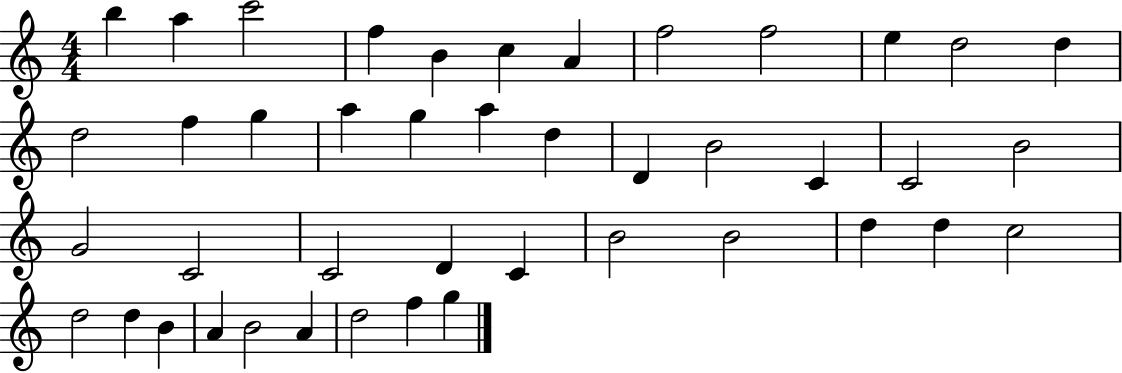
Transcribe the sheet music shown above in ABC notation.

X:1
T:
M:4/4
L:1/8
K:C
b2 a2 c'4 | f2 B2 c2 A2 | f4 f4 | e2 d4 d2 |
d4 f2 g2 | a2 g2 a2 d2 | D2 B4 C2 | C4 B4 |
G4 C4 | C4 D2 C2 | B4 B4 | d2 d2 c4 |
d4 d2 B2 | A2 B4 A2 | d4 f2 g2 |]